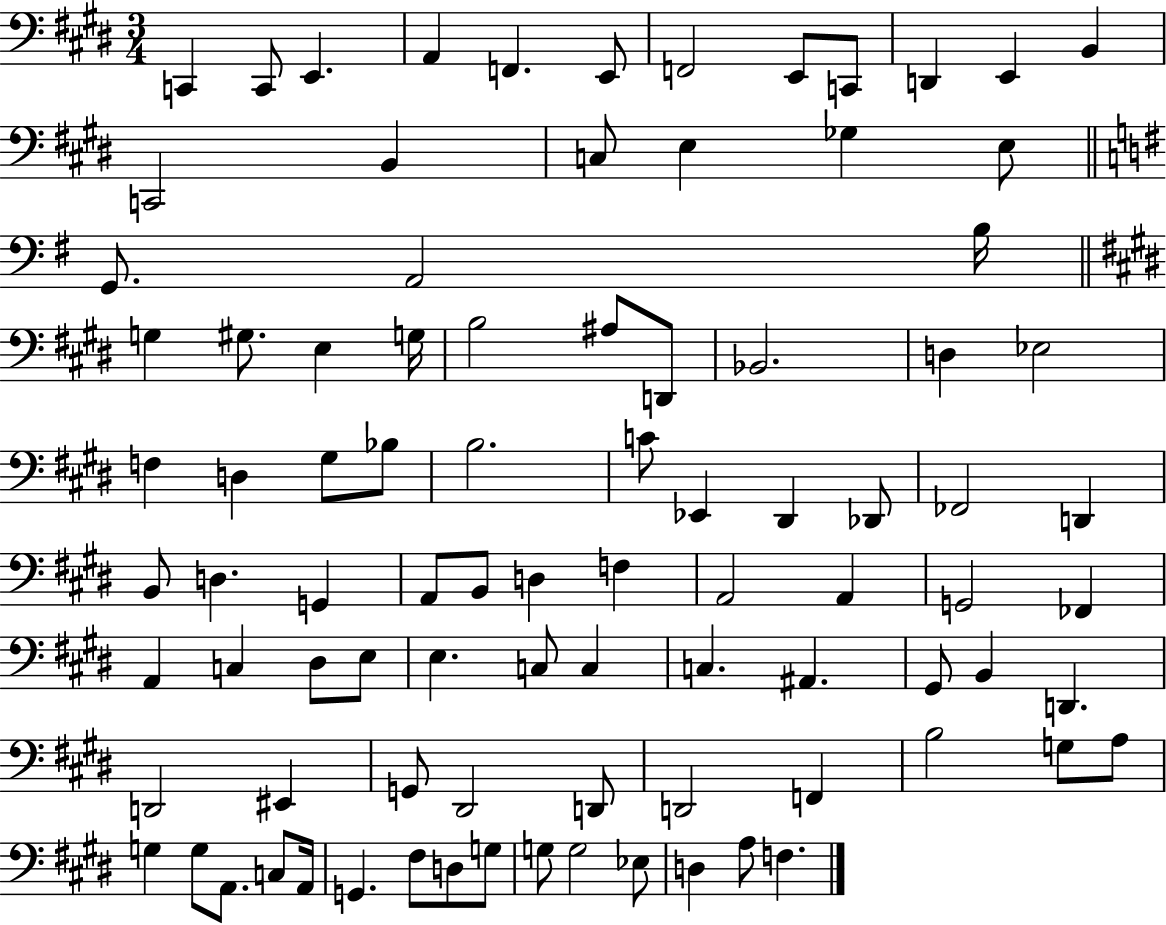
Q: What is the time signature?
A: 3/4